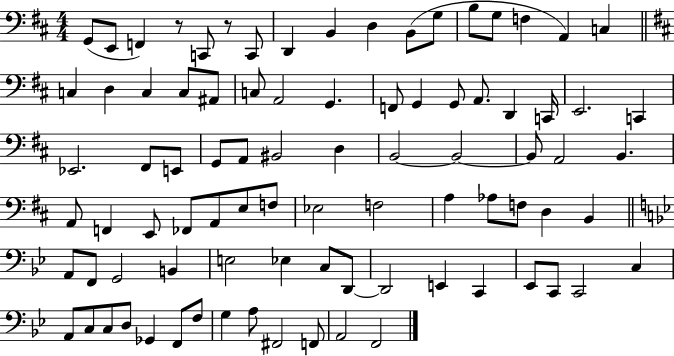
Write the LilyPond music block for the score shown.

{
  \clef bass
  \numericTimeSignature
  \time 4/4
  \key d \major
  g,8( e,8 f,4) r8 c,8 r8 c,8 | d,4 b,4 d4 b,8( g8 | b8 g8 f4 a,4) c4 | \bar "||" \break \key b \minor c4 d4 c4 c8 ais,8 | c8 a,2 g,4. | f,8 g,4 g,8 a,8. d,4 c,16 | e,2. c,4 | \break ees,2. fis,8 e,8 | g,8 a,8 bis,2 d4 | b,2~ b,2~ | b,8 a,2 b,4. | \break a,8 f,4 e,8 fes,8 a,8 e8 f8 | ees2 f2 | a4 aes8 f8 d4 b,4 | \bar "||" \break \key bes \major a,8 f,8 g,2 b,4 | e2 ees4 c8 d,8~ | d,2 e,4 c,4 | ees,8 c,8 c,2 c4 | \break a,8 c8 c8 d8 ges,4 f,8 f8 | g4 a8 fis,2 f,8 | a,2 f,2 | \bar "|."
}